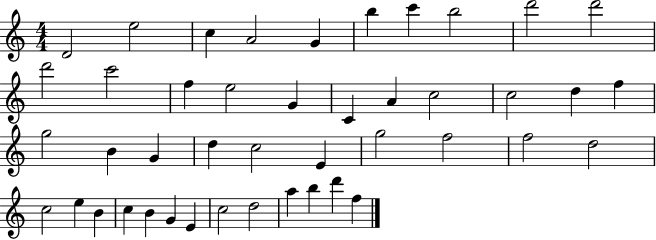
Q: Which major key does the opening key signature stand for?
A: C major